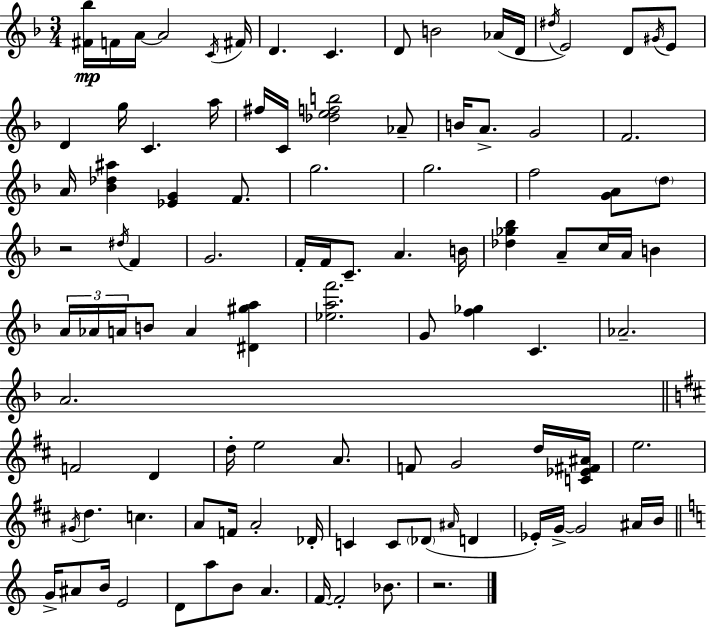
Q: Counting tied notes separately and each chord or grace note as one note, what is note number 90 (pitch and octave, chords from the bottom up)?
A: B4